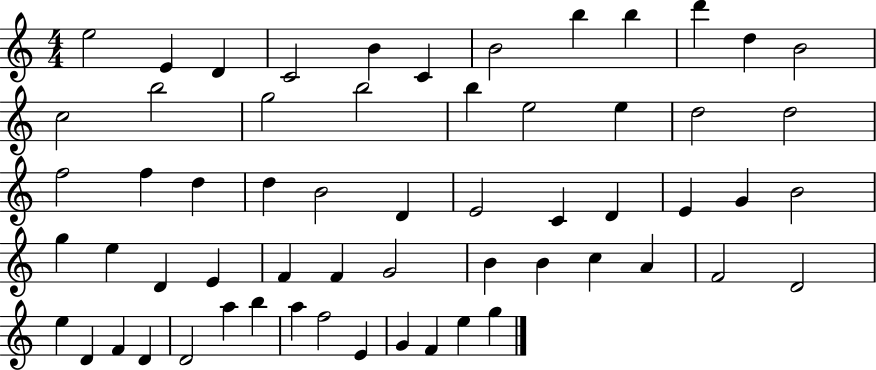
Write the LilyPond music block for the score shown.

{
  \clef treble
  \numericTimeSignature
  \time 4/4
  \key c \major
  e''2 e'4 d'4 | c'2 b'4 c'4 | b'2 b''4 b''4 | d'''4 d''4 b'2 | \break c''2 b''2 | g''2 b''2 | b''4 e''2 e''4 | d''2 d''2 | \break f''2 f''4 d''4 | d''4 b'2 d'4 | e'2 c'4 d'4 | e'4 g'4 b'2 | \break g''4 e''4 d'4 e'4 | f'4 f'4 g'2 | b'4 b'4 c''4 a'4 | f'2 d'2 | \break e''4 d'4 f'4 d'4 | d'2 a''4 b''4 | a''4 f''2 e'4 | g'4 f'4 e''4 g''4 | \break \bar "|."
}